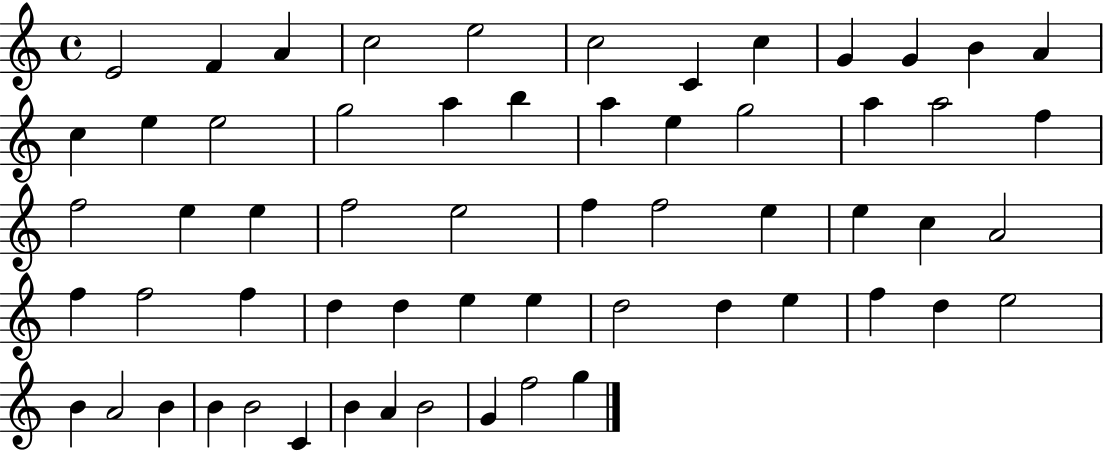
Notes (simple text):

E4/h F4/q A4/q C5/h E5/h C5/h C4/q C5/q G4/q G4/q B4/q A4/q C5/q E5/q E5/h G5/h A5/q B5/q A5/q E5/q G5/h A5/q A5/h F5/q F5/h E5/q E5/q F5/h E5/h F5/q F5/h E5/q E5/q C5/q A4/h F5/q F5/h F5/q D5/q D5/q E5/q E5/q D5/h D5/q E5/q F5/q D5/q E5/h B4/q A4/h B4/q B4/q B4/h C4/q B4/q A4/q B4/h G4/q F5/h G5/q